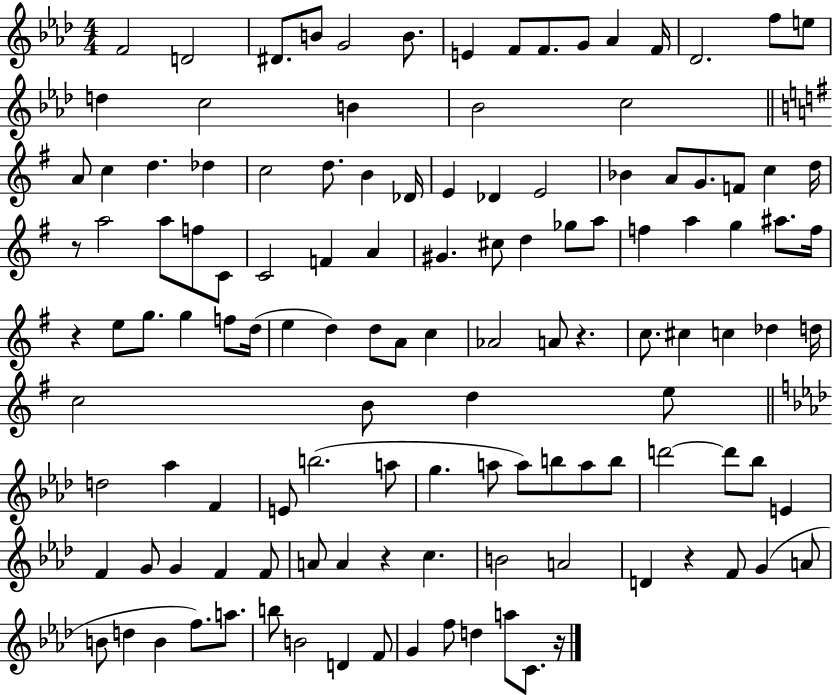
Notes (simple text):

F4/h D4/h D#4/e. B4/e G4/h B4/e. E4/q F4/e F4/e. G4/e Ab4/q F4/s Db4/h. F5/e E5/e D5/q C5/h B4/q Bb4/h C5/h A4/e C5/q D5/q. Db5/q C5/h D5/e. B4/q Db4/s E4/q Db4/q E4/h Bb4/q A4/e G4/e. F4/e C5/q D5/s R/e A5/h A5/e F5/e C4/e C4/h F4/q A4/q G#4/q. C#5/e D5/q Gb5/e A5/e F5/q A5/q G5/q A#5/e. F5/s R/q E5/e G5/e. G5/q F5/e D5/s E5/q D5/q D5/e A4/e C5/q Ab4/h A4/e R/q. C5/e. C#5/q C5/q Db5/q D5/s C5/h B4/e D5/q E5/e D5/h Ab5/q F4/q E4/e B5/h. A5/e G5/q. A5/e A5/e B5/e A5/e B5/e D6/h D6/e Bb5/e E4/q F4/q G4/e G4/q F4/q F4/e A4/e A4/q R/q C5/q. B4/h A4/h D4/q R/q F4/e G4/q A4/e B4/e D5/q B4/q F5/e. A5/e. B5/e B4/h D4/q F4/e G4/q F5/e D5/q A5/e C4/e. R/s